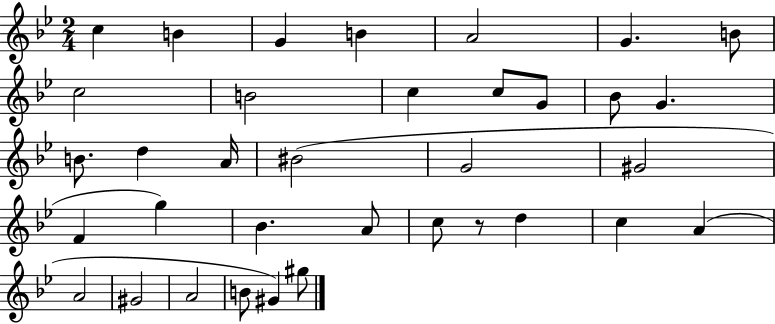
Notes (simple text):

C5/q B4/q G4/q B4/q A4/h G4/q. B4/e C5/h B4/h C5/q C5/e G4/e Bb4/e G4/q. B4/e. D5/q A4/s B#4/h G4/h G#4/h F4/q G5/q Bb4/q. A4/e C5/e R/e D5/q C5/q A4/q A4/h G#4/h A4/h B4/e G#4/q G#5/e